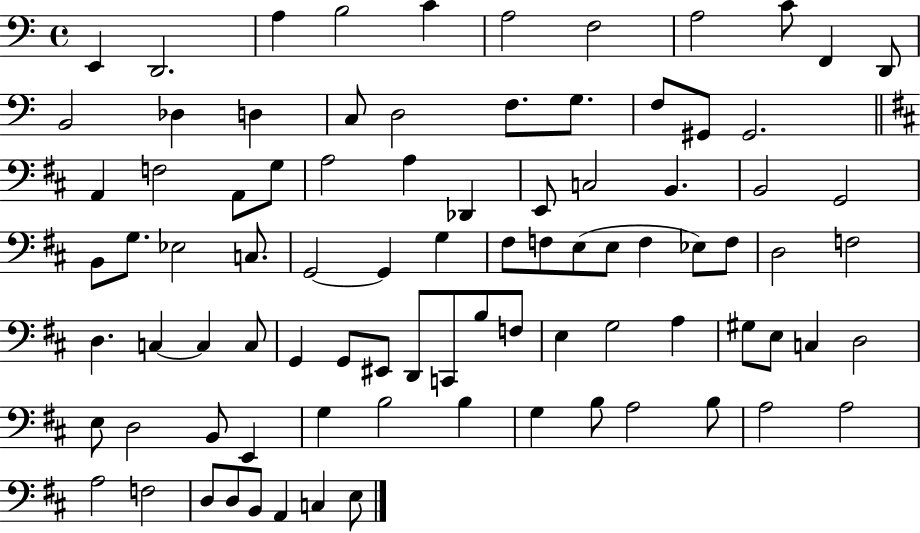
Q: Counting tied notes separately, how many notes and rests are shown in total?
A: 88